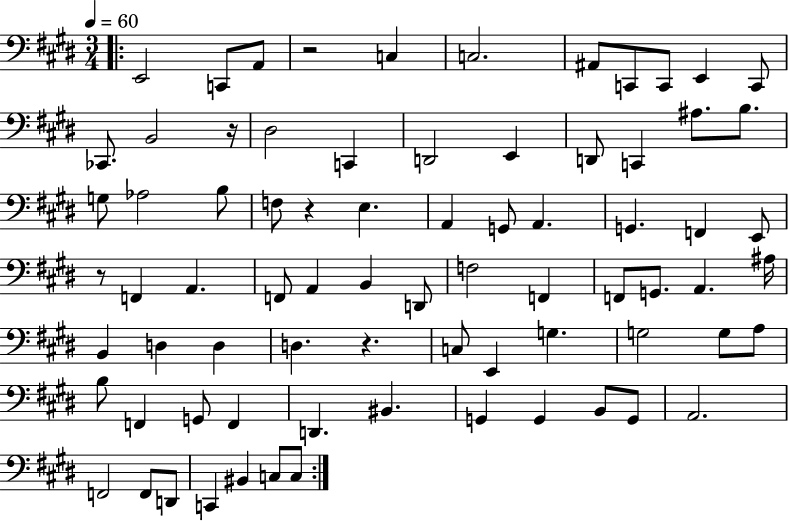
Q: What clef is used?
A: bass